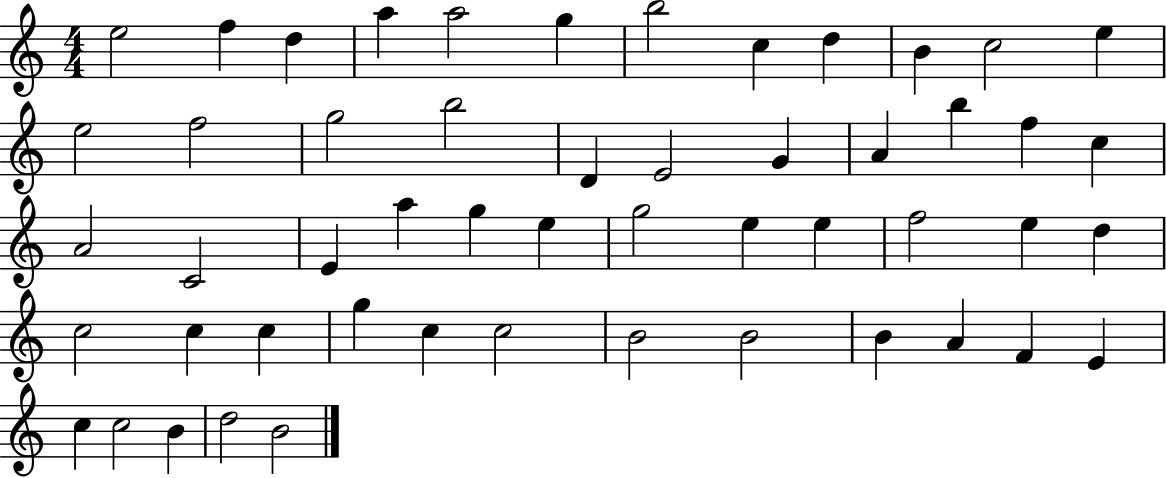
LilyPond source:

{
  \clef treble
  \numericTimeSignature
  \time 4/4
  \key c \major
  e''2 f''4 d''4 | a''4 a''2 g''4 | b''2 c''4 d''4 | b'4 c''2 e''4 | \break e''2 f''2 | g''2 b''2 | d'4 e'2 g'4 | a'4 b''4 f''4 c''4 | \break a'2 c'2 | e'4 a''4 g''4 e''4 | g''2 e''4 e''4 | f''2 e''4 d''4 | \break c''2 c''4 c''4 | g''4 c''4 c''2 | b'2 b'2 | b'4 a'4 f'4 e'4 | \break c''4 c''2 b'4 | d''2 b'2 | \bar "|."
}